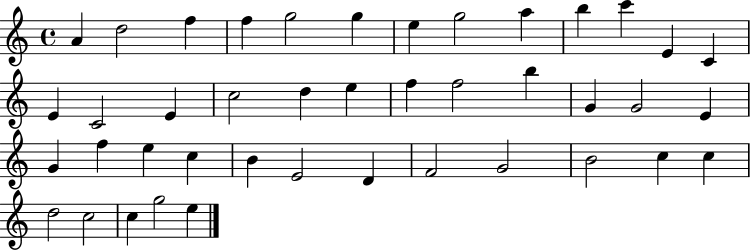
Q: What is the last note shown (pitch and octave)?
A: E5